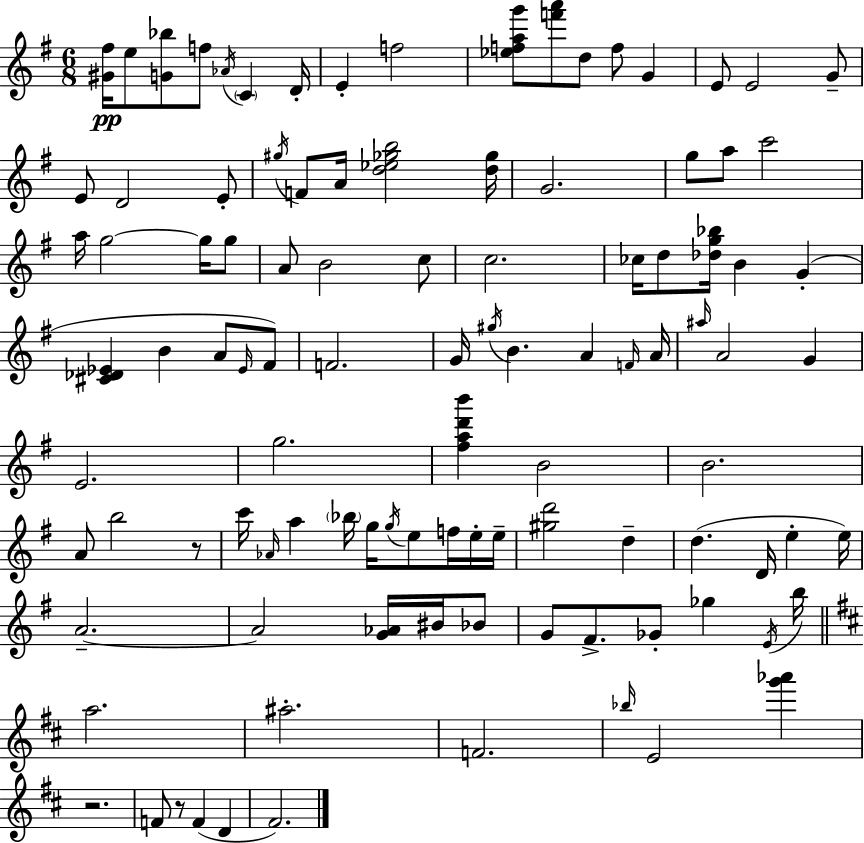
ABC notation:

X:1
T:
M:6/8
L:1/8
K:G
!pp![^Gf]/2 e [=G_b] =f {/_A/2} C2 .D/2 | .E2 =f4 | [_e=fag'] [=f'a'] d =f G2 | E E4 !tenuto!G |
E D4 .E | {/^g/2} =F A/2 [d_e_gb]4 [d_g]/2 | G6 | g a c'4 |
a/2 g4- g/2 g | A B4 c | c6 | _c/2 d [_dg_b]/2 =B2 (.G2 |
[^C_D_E]2 B2 A {_E/2} F) | =F6 | G/2 {/^g/2} B3 A2 {=F/2} A/2 | {^a/2} =A4 G2 |
E6 | g6 | [fad'b']2 B4 | B6 |
A b4 z | c'/2 {_A/2} =a2 _b/2 g/2 {/g/2} e =f/2 .e/2 !tenuto!e/2 | [^gd']4 !tenuto!d2 | (d3 D/2 .e2 e/2) |
!tenuto!A6- | A4 [G_A]/2 ^B/2 _B | G !accent!F3/2 ._G _g2 {/E/2} b/2 ||
K:D
a6 | .^a6 | =F6 | {_b/2} E4 [g'_a']2 |
z6 | =F z (=F2 D2 | F6) |]